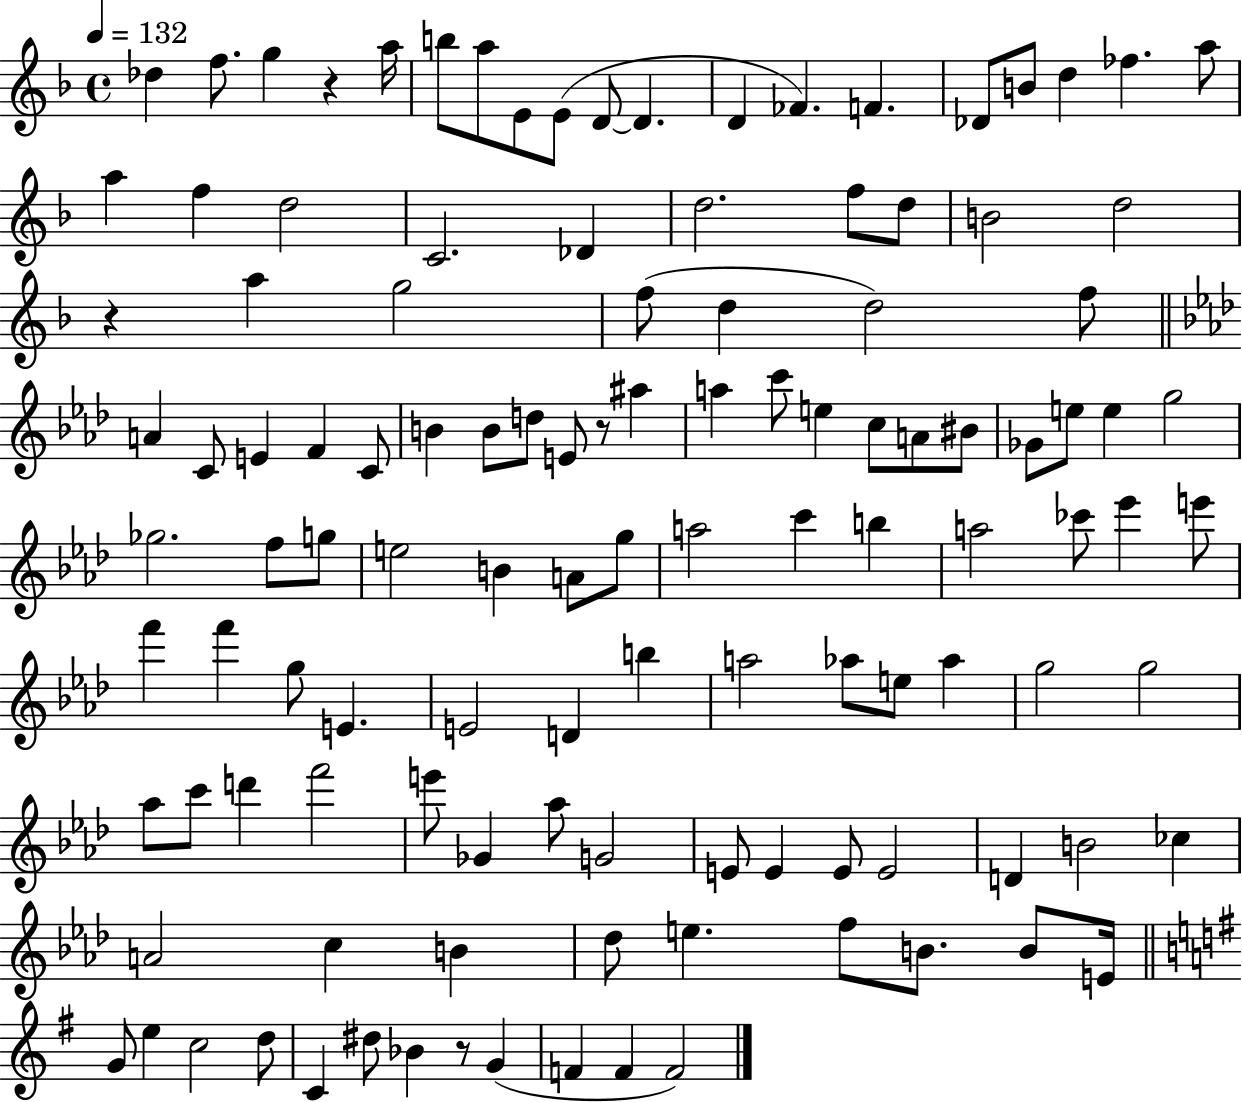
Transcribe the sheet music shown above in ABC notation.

X:1
T:
M:C
L:1/8
Q:1/4=132
K:F
_d2 f3/2 g2 z2 a/2 | =b a E (E D- D3 | D2 _F3) =F3 | _D =B =d2 _f3 a |
a2 f2 d4 | C6 _D2 | d6 f d | =B4 d4 |
z2 a2 g4 | (f d2 d4) f ||
K:Fm
=A2 C =E2 F2 C | =B2 =B =d =E z ^a2 | =a2 c' =e2 c =A ^B | _G =e =e2 =g4 |
_g6 f =g | =e4 =B2 =A g | =a4 c'2 =b2 | =a4 _c' e'2 =e' |
f'2 f'2 g =E3 | =E4 =D2 =b2 | =a4 _a =e _a2 | g4 g4 |
a c' =d'2 f'4 | =e' _G2 a =G4 | =E =E2 =E =E4 | =D2 =B4 _c2 |
=A4 c2 =B2 | d =e3 f =B3/2 =B =E/2 ||
K:G
G e2 c4 d | C2 ^d _B2 z (G2 | =F2 =F2 =F4) |]